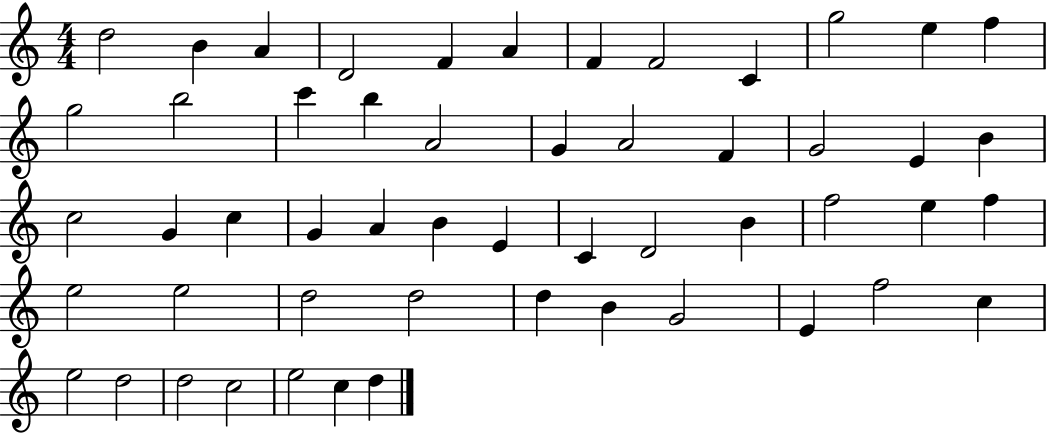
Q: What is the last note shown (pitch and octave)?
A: D5